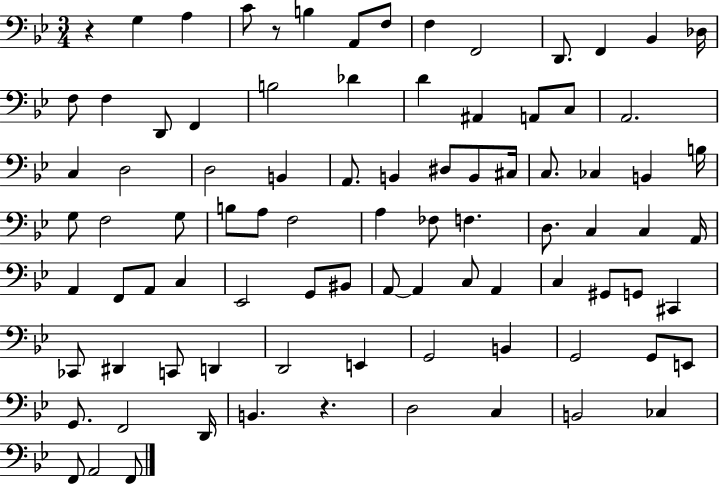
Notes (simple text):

R/q G3/q A3/q C4/e R/e B3/q A2/e F3/e F3/q F2/h D2/e. F2/q Bb2/q Db3/s F3/e F3/q D2/e F2/q B3/h Db4/q D4/q A#2/q A2/e C3/e A2/h. C3/q D3/h D3/h B2/q A2/e. B2/q D#3/e B2/e C#3/s C3/e. Cb3/q B2/q B3/s G3/e F3/h G3/e B3/e A3/e F3/h A3/q Fb3/e F3/q. D3/e. C3/q C3/q A2/s A2/q F2/e A2/e C3/q Eb2/h G2/e B#2/e A2/e A2/q C3/e A2/q C3/q G#2/e G2/e C#2/q Cb2/e D#2/q C2/e D2/q D2/h E2/q G2/h B2/q G2/h G2/e E2/e G2/e. F2/h D2/s B2/q. R/q. D3/h C3/q B2/h Cb3/q F2/e A2/h F2/e